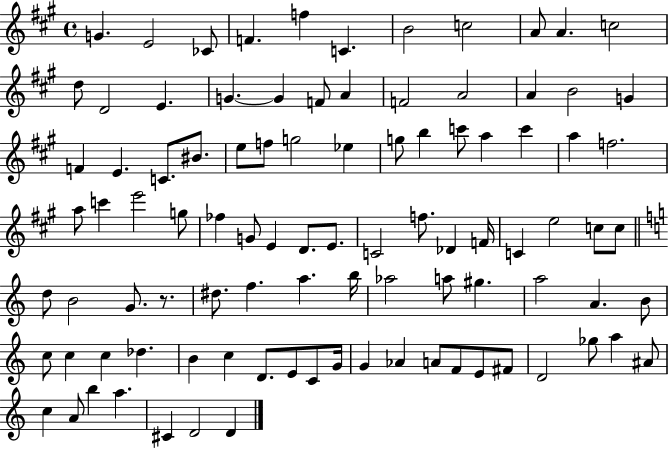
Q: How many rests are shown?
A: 1